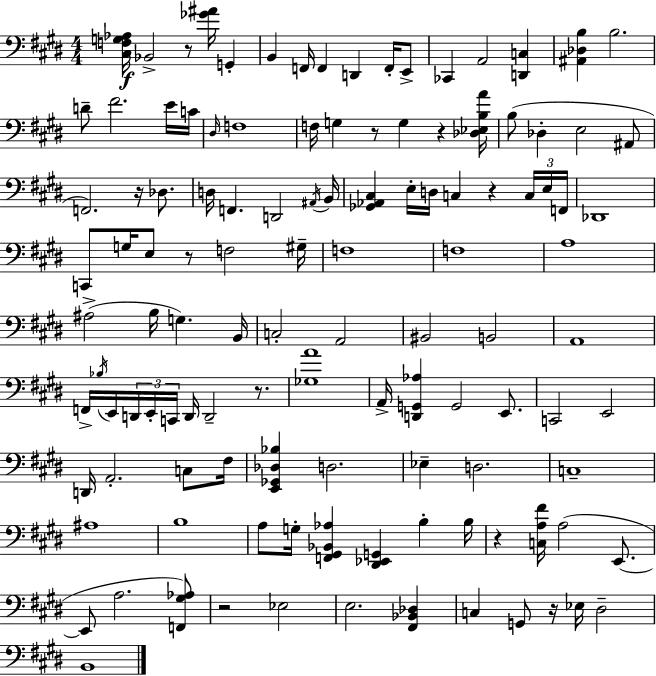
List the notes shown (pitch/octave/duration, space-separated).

[C#3,F3,G3,Ab3]/s Bb2/h R/e [Gb4,A#4]/s G2/q B2/q F2/s F2/q D2/q F2/s E2/e Cb2/q A2/h [D2,C3]/q [A#2,Db3,B3]/q B3/h. D4/e F#4/h. E4/s C4/s {D#3/s} F3/w F3/s G3/q R/e G3/q R/q [Db3,Eb3,B3,A4]/s B3/e Db3/q E3/h A#2/e F2/h. R/s Db3/e. D3/s F2/q. D2/h {A#2/s} B2/s [Gb2,Ab2,C#3]/q E3/s D3/s C3/q R/q 3(C3/s E3/s F2/s) Db2/w C2/e G3/s E3/e R/e F3/h G#3/s F3/w F3/w A3/w A#3/h B3/s G3/q. B2/s C3/h A2/h B#2/h B2/h A2/w F2/s {Bb3/s} E2/s 3(D2/s E2/s C2/s) D2/s D2/h R/e. [Gb3,A4]/w A2/s [D2,G2,Ab3]/q G2/h E2/e. C2/h E2/h D2/s A2/h. C3/e F#3/s [E2,Gb2,Db3,Bb3]/q D3/h. Eb3/q D3/h. C3/w A#3/w B3/w A3/e G3/s [F2,G#2,Bb2,Ab3]/q [D#2,Eb2,G2]/q B3/q B3/s R/q [C3,A3,F#4]/s A3/h E2/e. E2/e A3/h. [F2,G#3,Ab3]/e R/h Eb3/h E3/h. [F#2,Bb2,Db3]/q C3/q G2/e R/s Eb3/s D#3/h B2/w